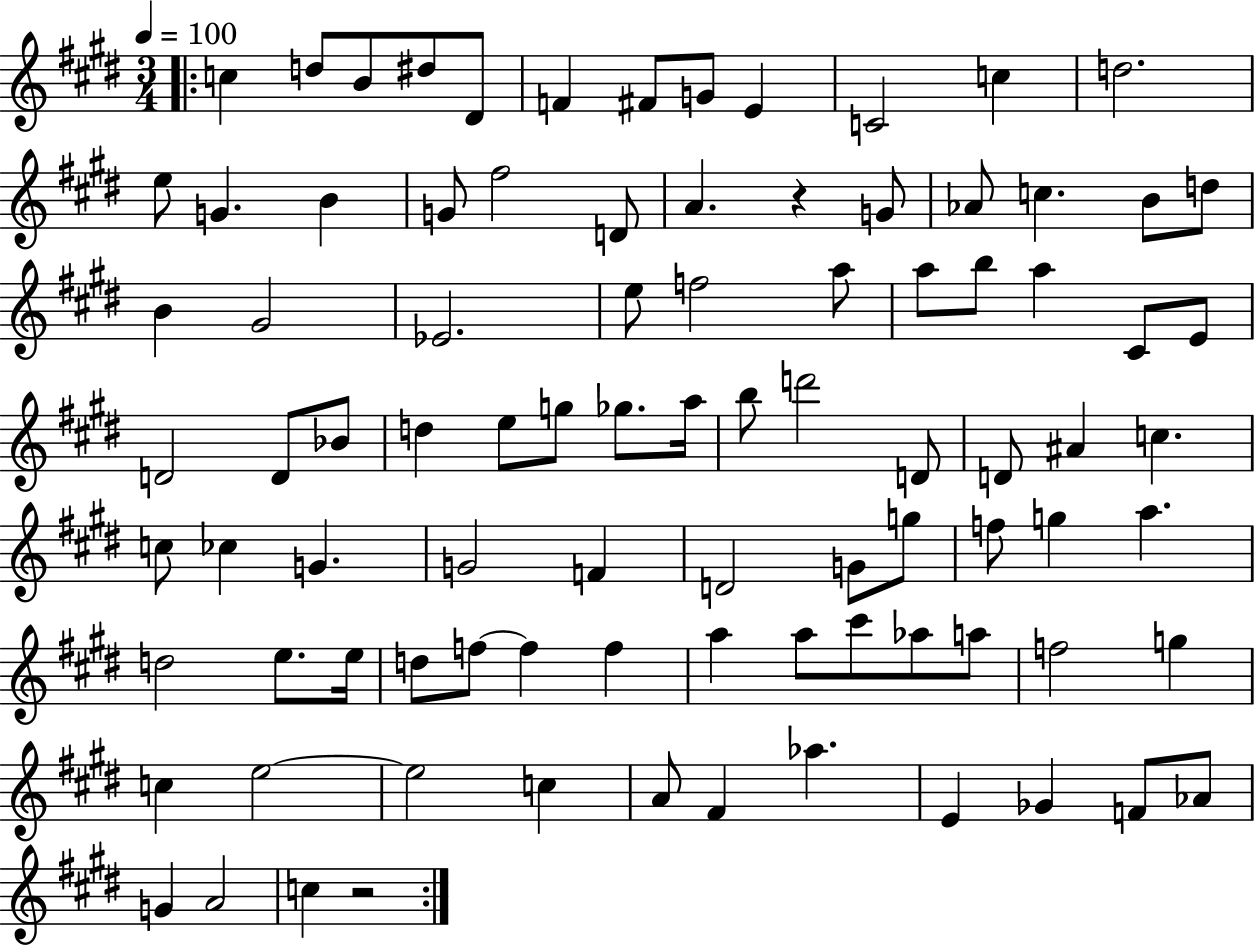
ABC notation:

X:1
T:
M:3/4
L:1/8
Q:1/4=100
K:E
|: =c2 =d B ^d ^D | =F2 ^F =G E2 | =C4 =c2 | =d6 |
e =G3 B2 | =G f4 =D | A3 z2 =G | _A =c3 B =d |
B2 G4 | _E6 | e =f4 a | a b a2 C E |
=D4 =D _B | =d2 e =g _g3/2 a/2 | b =d'4 =D | =D ^A2 =c3 |
=c _c2 =G3 | =G4 =F2 | =D4 =G =g | =f =g2 a3 |
=d4 e3/2 e/2 | =d =f- =f2 =f2 | a2 a c' _a =a | =f4 =g2 |
=c2 e4- | e4 =c2 | A F2 _a3 | E2 _G2 =F _A |
=G2 A4 | =c2 z4 :|